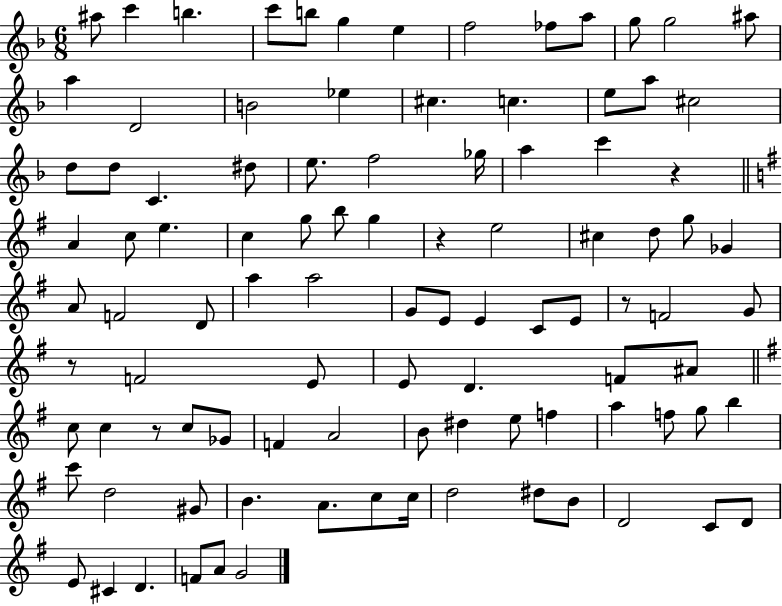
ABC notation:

X:1
T:
M:6/8
L:1/8
K:F
^a c'2 =b3 | c' =b g2 e2 | f4 _f a | g g4 ^a |
a2 D4 | =B4 _e2 | ^c3 =c3 | e a ^c4 |
d d C3 ^d | e3/2 f4 _g/2 | a2 c'2 z2 ||
K:Em
A2 c e3 | c2 g b g2 | z2 e4 | ^c2 d g _G2 |
A =F4 D | a2 a4 | G E E2 C E | z =F4 G |
z =F4 E | E D3 =F ^A ||
K:G
c c2 z c _G | =F2 A4 | B ^d2 e =f2 | a2 =f g b2 |
c' d4 ^G | B3 A3/2 c c/2 | d4 ^d B | D4 C D |
E ^C2 D3 | =F A G4 |]